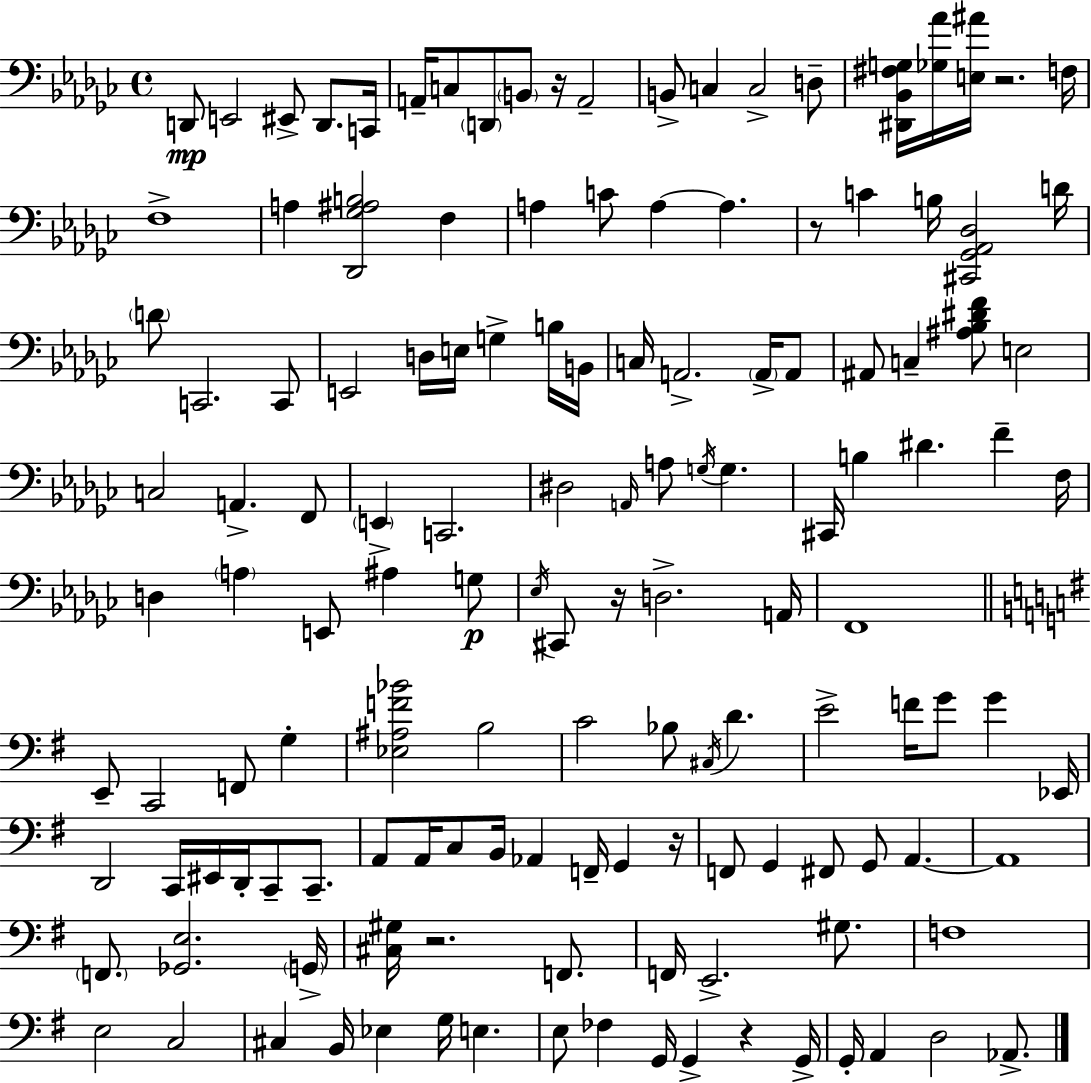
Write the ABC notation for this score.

X:1
T:
M:C
L:1/8
K:Ebm clef=bass
!mp!=D,, =E,,4 !accent!^E,, =D,,3/2 =C,,/2 | !tenuto!=A,,/2 =C, =D,, =B,, z/2 !tenuto!=A,,4 | !accent!=B,, =C,2 !accent!=C,4 !tenuto!=D, | [^D,,B,,^F,=G,]/2 [_G,A]/2 [=E,^A]/2 z6 =F,/2 |
!accent!F,8 | =A,2 [D,,G,^A,=B,]4 F,2 | =A,2 =C =A,2- =A,3 | z =C2 =B,/2 [^C,,G,,A,,D,]4 =D/2 |
=D =C,,6 =C,, | =E,,4 =D,/2 =E,/2 !accent!=G,2 =B,/2 =B,,/2 | =C,/2 !accent!=A,,6 !accent!=A,,/2 =A,, | ^A,, !tenuto!=C,2 [^A,B,^DF] =E,4 |
=C,4 !accent!=A,,3 F,, | !accent!=E,,2 =C,,6 | ^D,4 {=A,,/2} =A, {/=G,/2} =G,3 | ^C,,/2 =B,2 ^D3 !tenuto!F2 F,/2 |
=D,2 =A,2 =E,, ^A,2 !p!=G, | {/E,/2} ^C,, z/2 !accent!=D,6 =A,,/2 | F,,8 ||
K:G clef=bass
!tenuto!E,, C,,4 =F,, .G,2 | [_E,^A,=F_B]4 =B,4 | C4 _B, {/^C,/2} D3 | !accent!E4 =F/2 G G2 _E,,/2 |
D,,4 C,,/2 ^E,,/2 .D,,/2 !tenuto!C,, !tenuto!C,,3/2 | A,, A,,/2 C, B,,/2 _A,,2 !tenuto!=F,,/2 G,,2 z/2 | =F,, G,,2 ^F,, G,, A,,3- | A,,8 |
=F,,3/2 [_G,,E,]6 !accent!=G,,/2 | [^C,^G,]/2 z6 =F,,3/2 | =F,,/2 !accent!E,,6 ^G,3/2 | =F,8 |
E,4 C,4 | ^C,2 B,,/2 _E,2 G,/2 =E,3 | E, _F,2 G,,/2 !accent!G,,2 z2 !accent!G,,/2 | .G,,/2 A,,2 D,4 !accent!_A,,3/2 |]